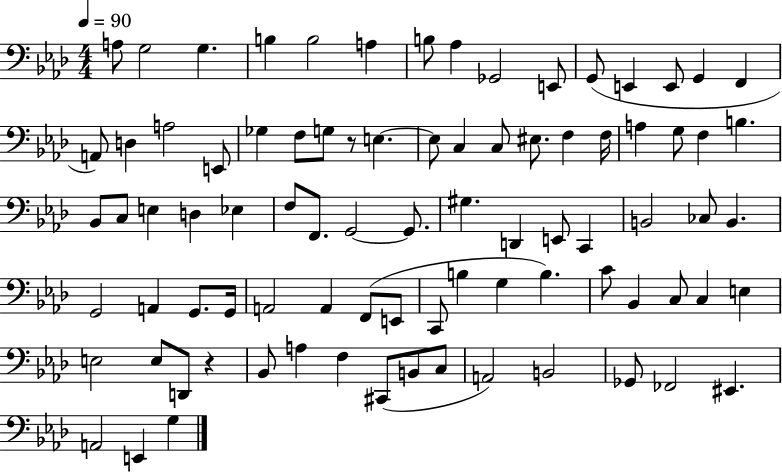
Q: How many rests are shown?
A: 2